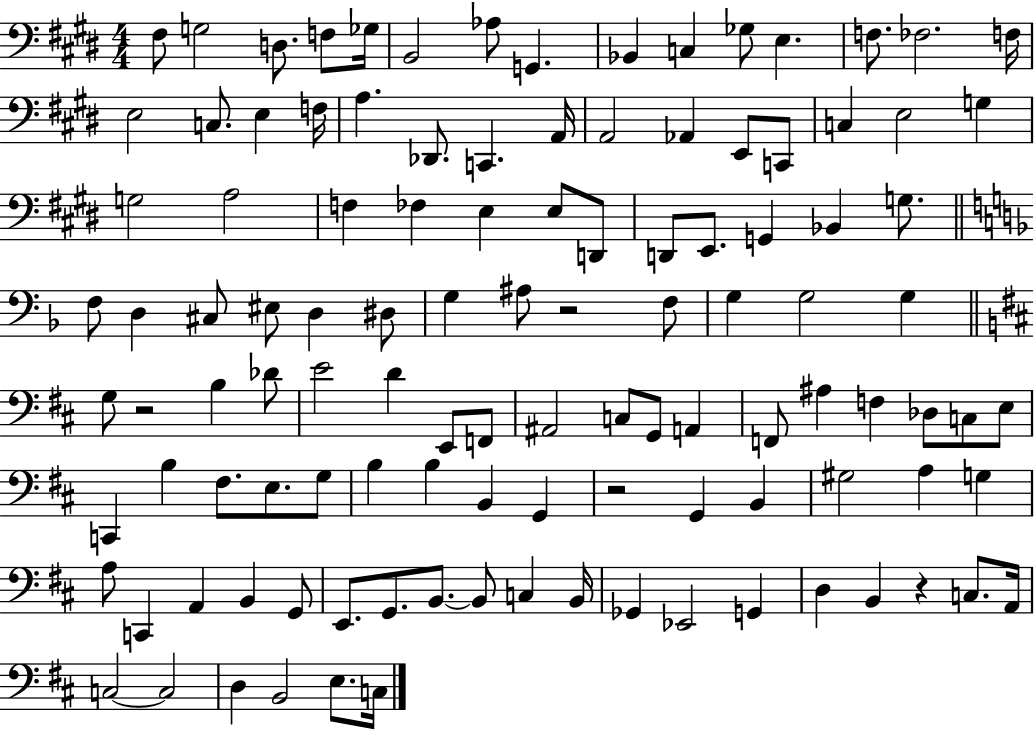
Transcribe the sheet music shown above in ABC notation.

X:1
T:
M:4/4
L:1/8
K:E clef=bass
F, =G,4 =D,3/2 =F, _G,/2 | B,,4 _A, =G,,3 | _B,,2 =C,2 _G, E,3 | =F,3/2 _F,6 =F,/2 |
E,4 =C,3/2 E,2 =F,/2 | A,3 _D,,3/2 =C,,3 A,,/2 | A,,4 _A,,2 E,, =C,, | =C,2 E,4 =G,2 |
=G,4 A,4 | =F,2 _F,2 E,2 E, =D,, | =D,, E,,3/2 =G,,2 _B,,2 =G,3/2 ||
K:F clef=bass
F, D,2 ^C, ^E, D,2 ^D, | G,2 ^A, z4 F, | G,2 G,4 G,2 ||
K:Bm clef=bass
G, z4 B,2 _D | E4 D2 E,, =F,, | ^A,,4 =C, G,, =A,,2 | =F,, ^A,2 =F,2 _D, =C, E, |
=C,,2 B,2 F,3/2 E,3/2 G, | B,2 B,2 B,,2 G,,2 | z4 G,,2 B,,2 | ^G,4 A,2 =G,2 |
A, =C,,2 A,,2 B,,2 G,, | E,,3/2 G,,3/2 B,,3/2- B,, =C,2 B,,/2 | _G,,2 _E,,4 =G,,2 | D,2 B,,2 z2 =C,3/2 A,,/2 |
=C,4- =C,4 | D,2 B,,4 E,3/2 =C,/2 |]